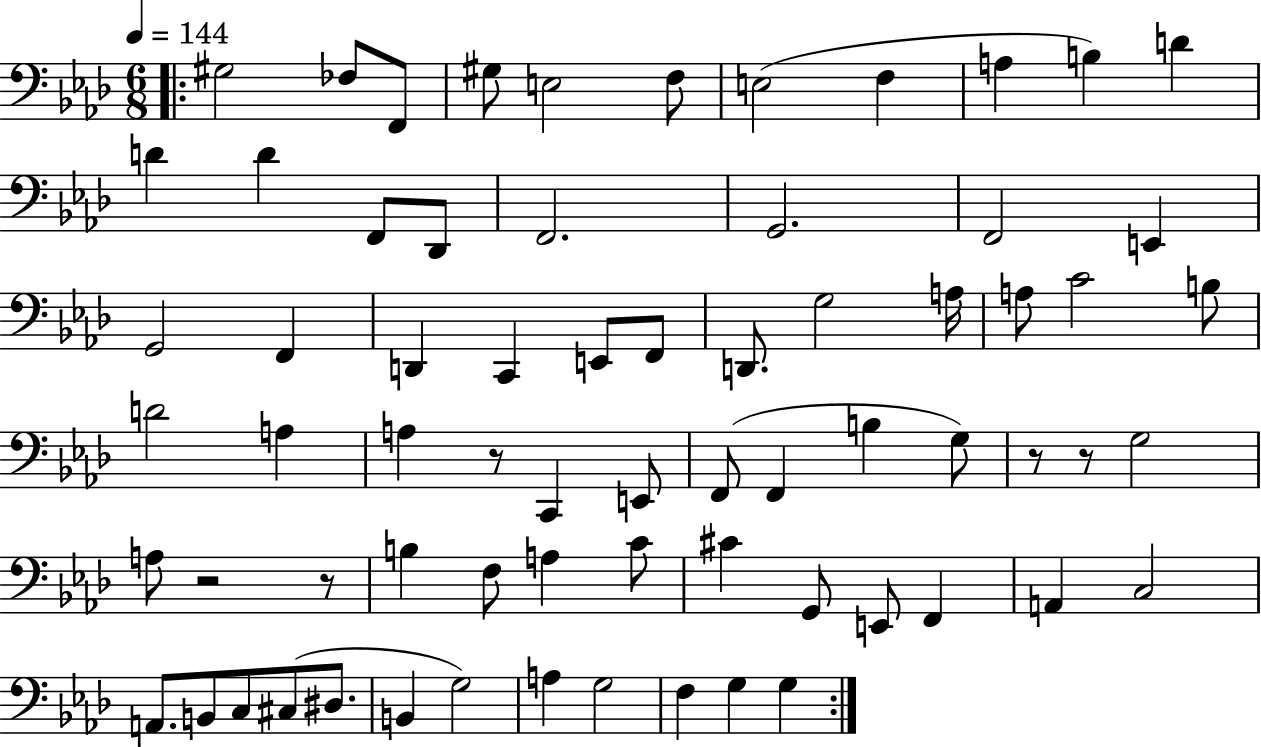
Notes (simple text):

G#3/h Fb3/e F2/e G#3/e E3/h F3/e E3/h F3/q A3/q B3/q D4/q D4/q D4/q F2/e Db2/e F2/h. G2/h. F2/h E2/q G2/h F2/q D2/q C2/q E2/e F2/e D2/e. G3/h A3/s A3/e C4/h B3/e D4/h A3/q A3/q R/e C2/q E2/e F2/e F2/q B3/q G3/e R/e R/e G3/h A3/e R/h R/e B3/q F3/e A3/q C4/e C#4/q G2/e E2/e F2/q A2/q C3/h A2/e. B2/e C3/e C#3/e D#3/e. B2/q G3/h A3/q G3/h F3/q G3/q G3/q